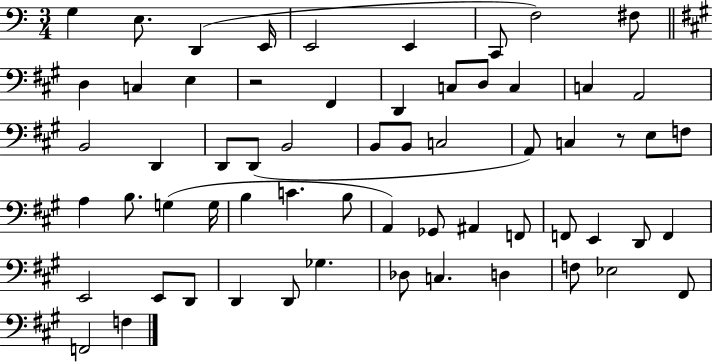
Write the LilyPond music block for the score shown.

{
  \clef bass
  \numericTimeSignature
  \time 3/4
  \key c \major
  g4 e8. d,4( e,16 | e,2 e,4 | c,8 f2) fis8 | \bar "||" \break \key a \major d4 c4 e4 | r2 fis,4 | d,4 c8 d8 c4 | c4 a,2 | \break b,2 d,4 | d,8 d,8( b,2 | b,8 b,8 c2 | a,8) c4 r8 e8 f8 | \break a4 b8. g4( g16 | b4 c'4. b8 | a,4) ges,8 ais,4 f,8 | f,8 e,4 d,8 f,4 | \break e,2 e,8 d,8 | d,4 d,8 ges4. | des8 c4. d4 | f8 ees2 fis,8 | \break f,2 f4 | \bar "|."
}